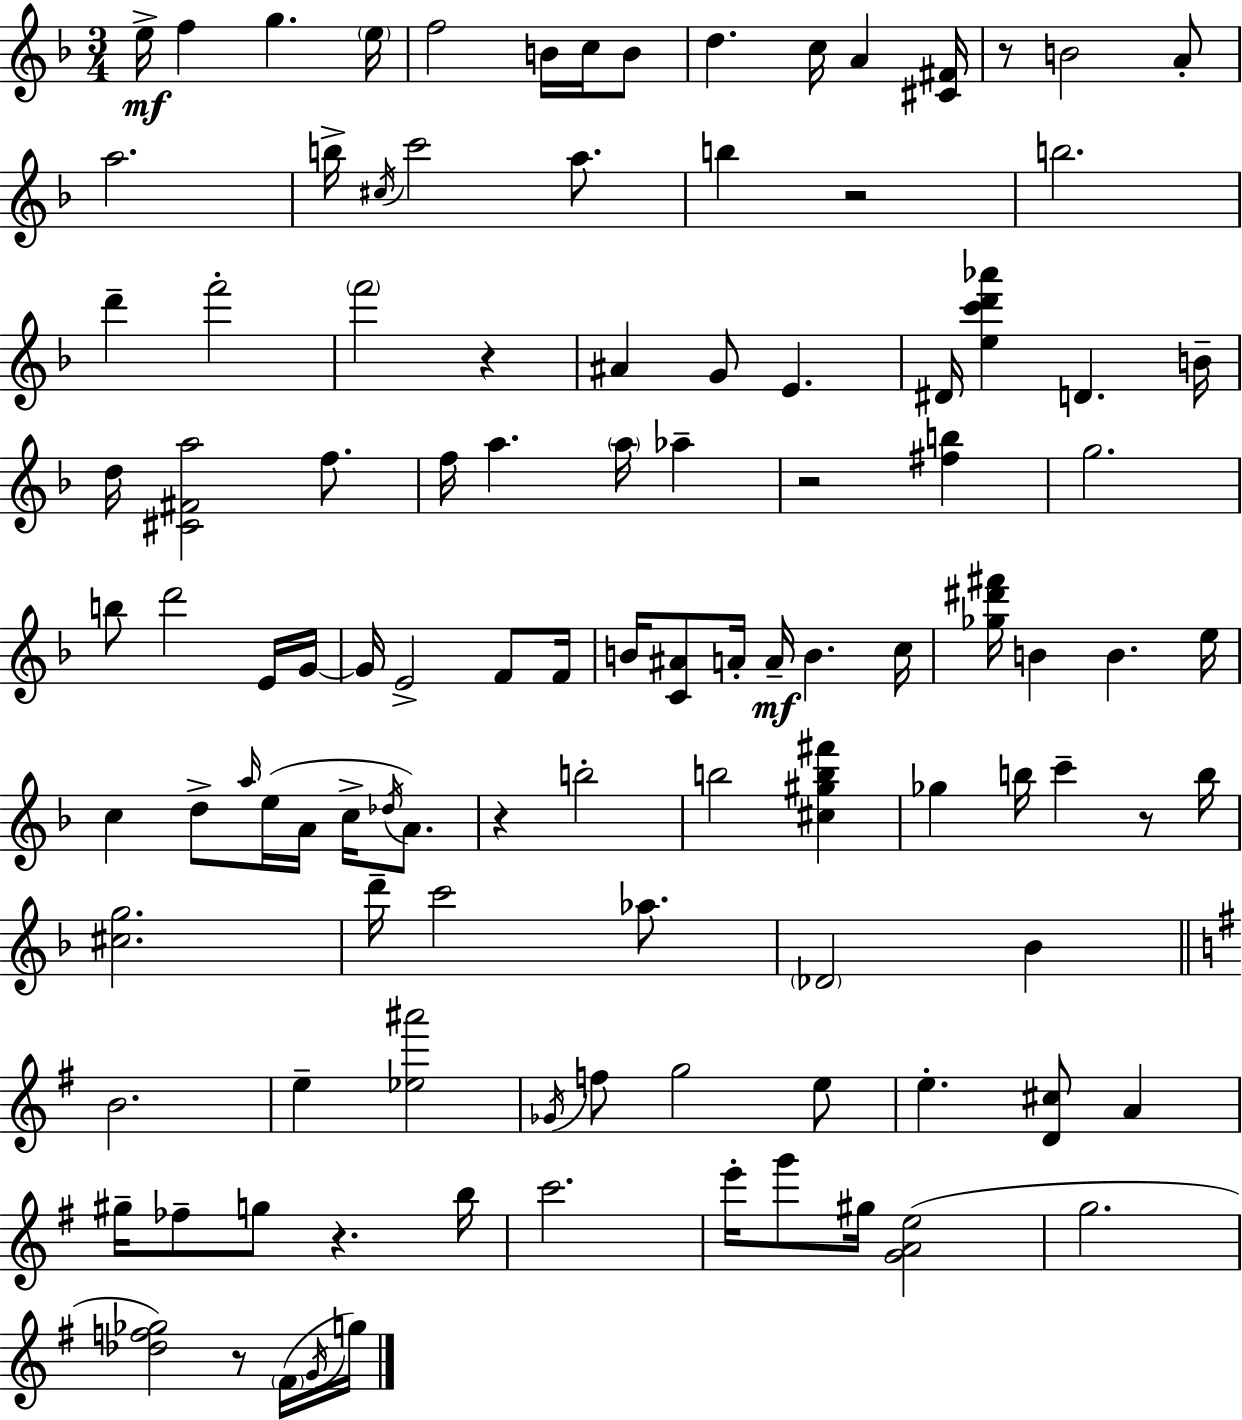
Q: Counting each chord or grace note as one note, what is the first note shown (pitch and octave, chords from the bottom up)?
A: E5